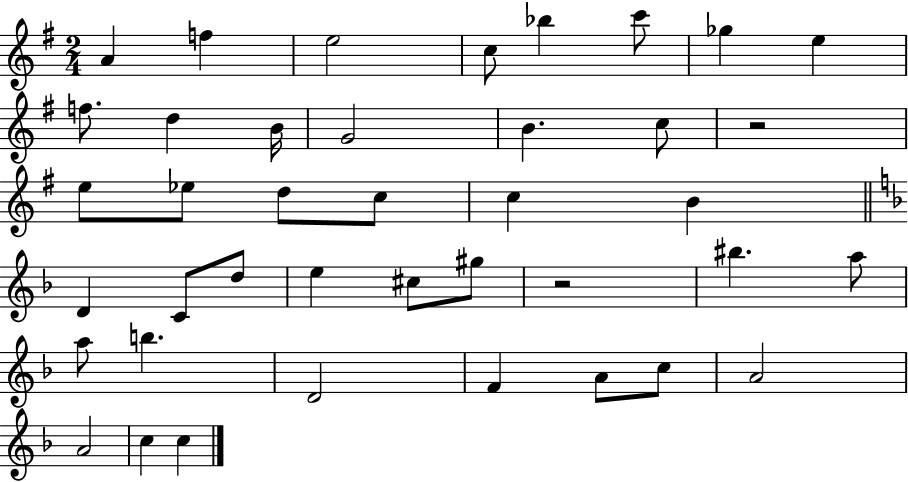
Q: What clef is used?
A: treble